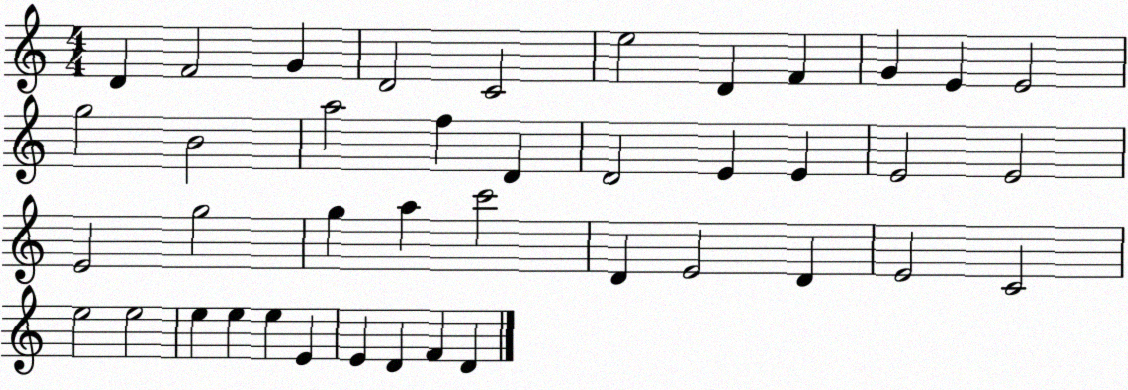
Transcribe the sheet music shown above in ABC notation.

X:1
T:
M:4/4
L:1/8
K:C
D2 F4 G2 | D4 C4 | e4 D2 F2 | G2 E2 E4 |
g4 B4 | a4 f2 D2 | D4 E2 E2 | E4 E4 |
E4 g4 | g2 a2 c'4 | D2 E4 D2 | E4 C4 |
e4 e4 | e2 e2 e2 E2 | E2 D2 F2 D2 |]